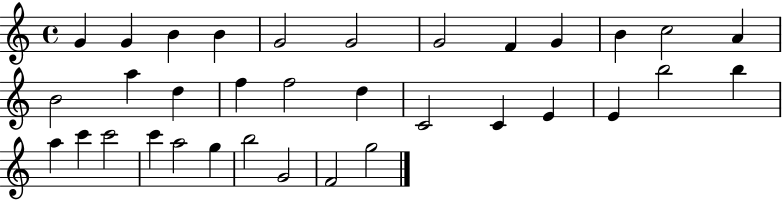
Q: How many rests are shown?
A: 0